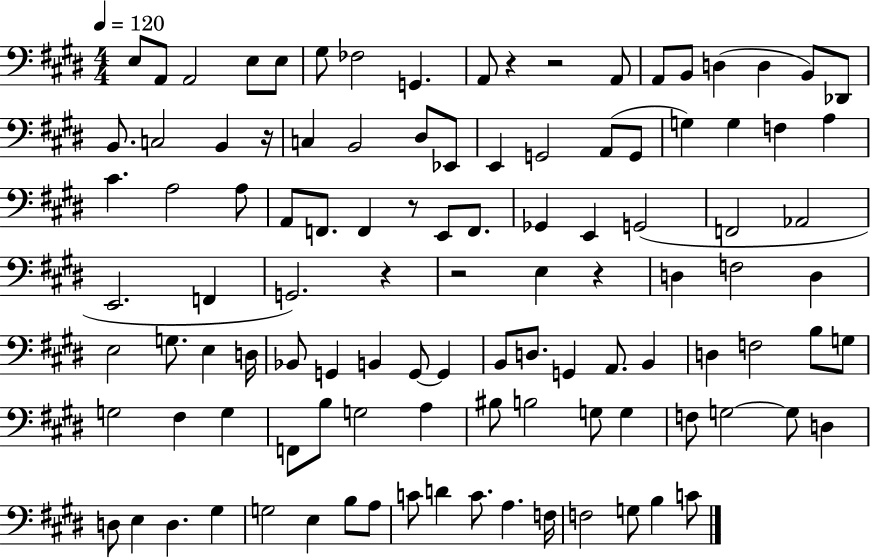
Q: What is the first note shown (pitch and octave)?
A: E3